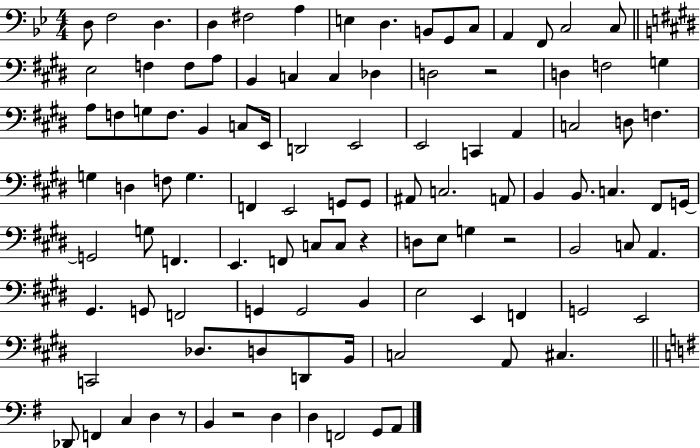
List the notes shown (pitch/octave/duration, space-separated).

D3/e F3/h D3/q. D3/q F#3/h A3/q E3/q D3/q. B2/e G2/e C3/e A2/q F2/e C3/h C3/e E3/h F3/q F3/e A3/e B2/q C3/q C3/q Db3/q D3/h R/h D3/q F3/h G3/q A3/e F3/e G3/e F3/e. B2/q C3/e E2/s D2/h E2/h E2/h C2/q A2/q C3/h D3/e F3/q. G3/q D3/q F3/e G3/q. F2/q E2/h G2/e G2/e A#2/e C3/h. A2/e B2/q B2/e. C3/q. F#2/e G2/s G2/h G3/e F2/q. E2/q. F2/e C3/e C3/e R/q D3/e E3/e G3/q R/h B2/h C3/e A2/q. G#2/q. G2/e F2/h G2/q G2/h B2/q E3/h E2/q F2/q G2/h E2/h C2/h Db3/e. D3/e D2/e B2/s C3/h A2/e C#3/q. Db2/e F2/q C3/q D3/q R/e B2/q R/h D3/q D3/q F2/h G2/e A2/e